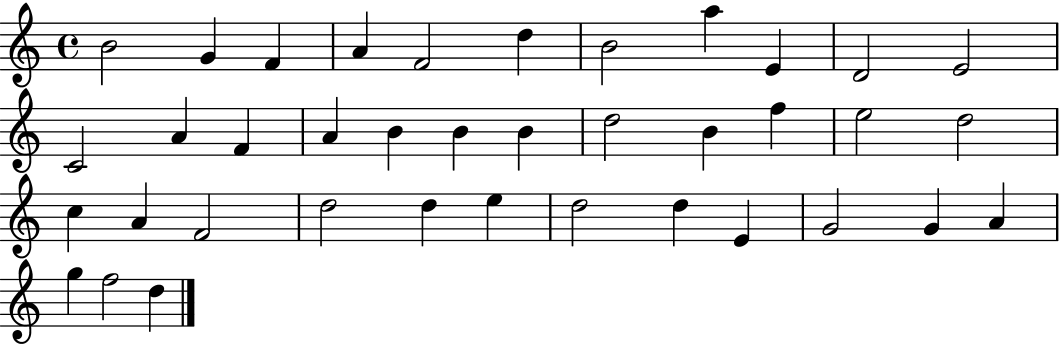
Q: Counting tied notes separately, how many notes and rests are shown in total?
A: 38